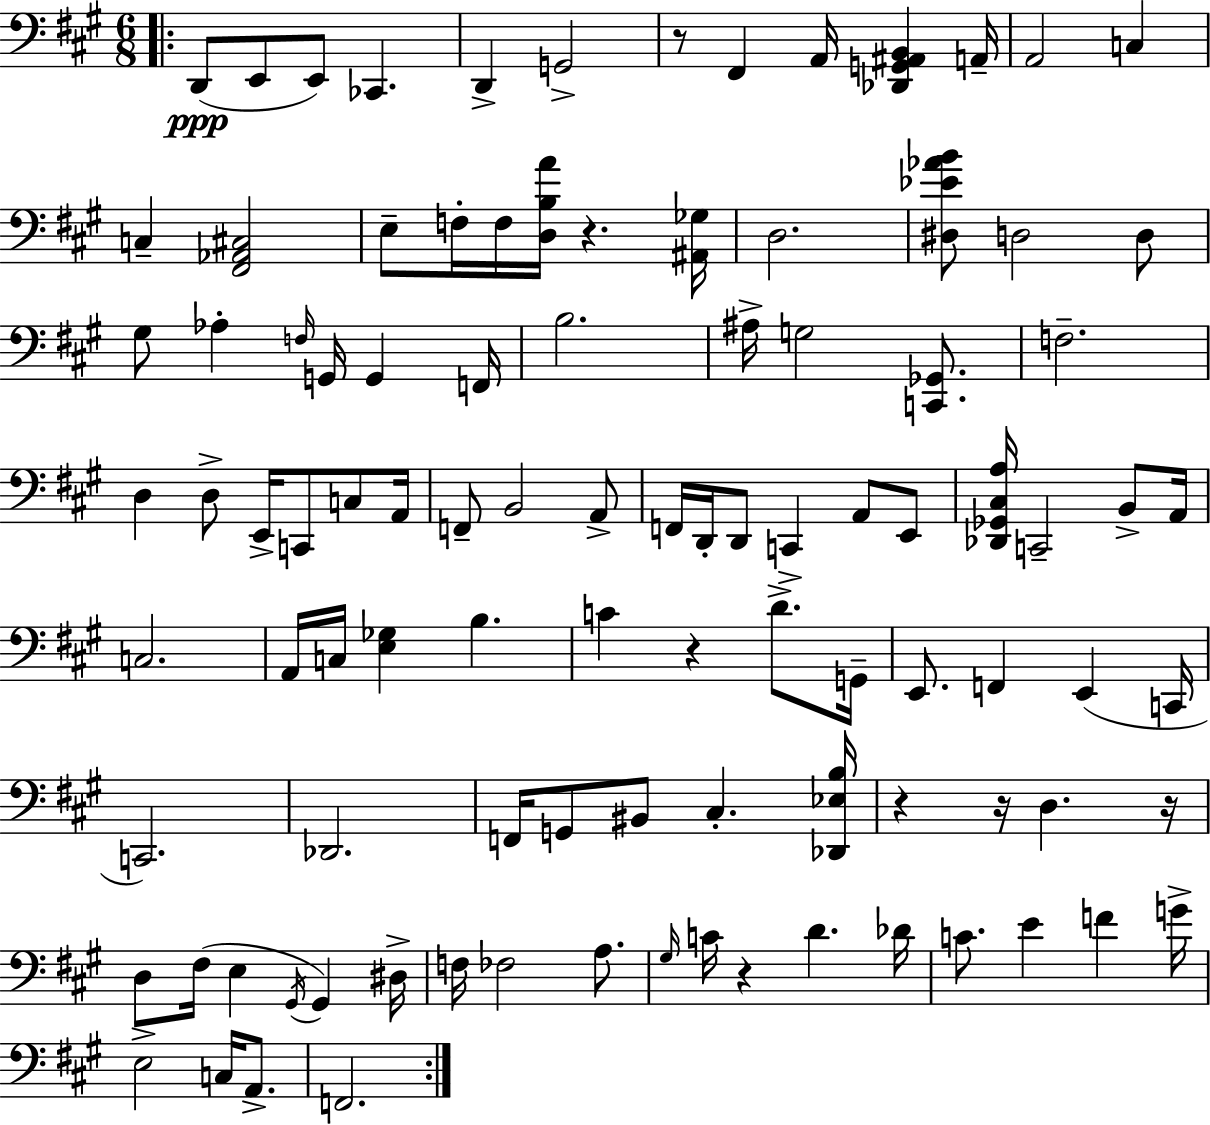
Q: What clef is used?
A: bass